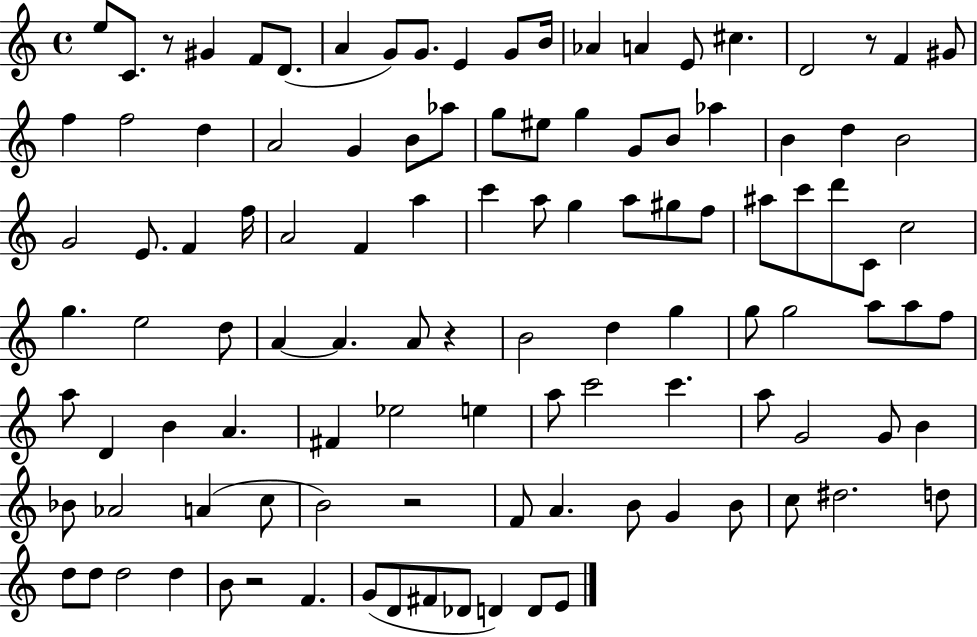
X:1
T:
M:C
L:1/8
K:C
e C3/2 z ^G2 F (D3/2 | A2 G) G3/2 E2 G B/2 | _A2 =A2 E ^c3 | D4 z F2 ^G |
f2 f4 d2 | A4 G2 B _a | g ^e g2 G B _a2 | B2 d2 B4 |
G4 E3/2 F2 f/2 | A4 F2 a2 | c'2 a g2 a ^g f | ^a c' d' C c4 |
g3 e4 d | A2- A3 A z2 | B4 d2 g2 | g g4 a a f |
a D2 B2 A3 | ^F2 _e4 =e2 | a c'4 c'3 | a G4 G B2 |
_B _A4 (=A2 c | B4) z4 | F A3 B G2 B | c ^d6 =d |
d d d4 d2 | B z4 F3 | (G D ^F _D =D2) =D E |]